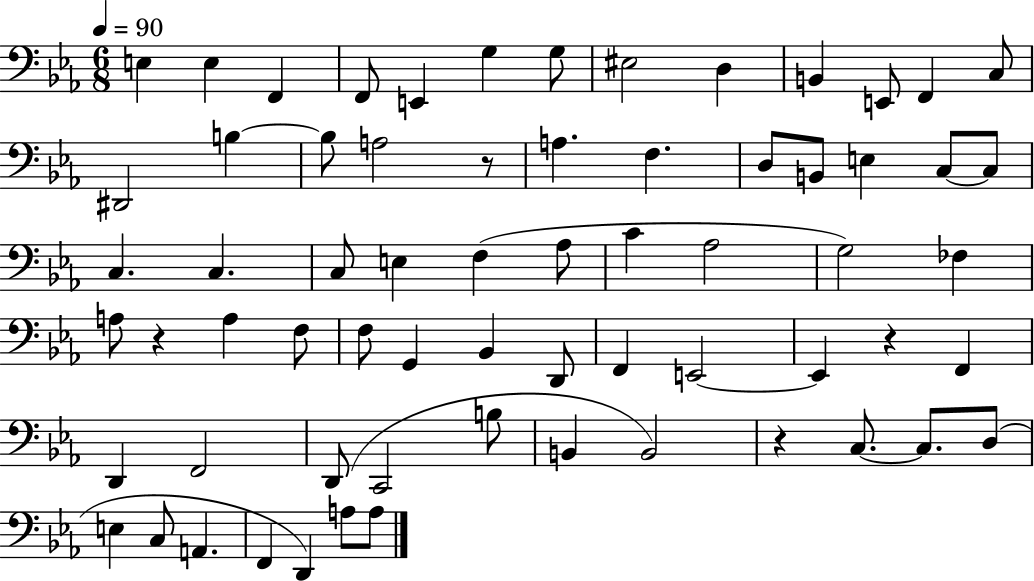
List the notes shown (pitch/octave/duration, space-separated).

E3/q E3/q F2/q F2/e E2/q G3/q G3/e E#3/h D3/q B2/q E2/e F2/q C3/e D#2/h B3/q B3/e A3/h R/e A3/q. F3/q. D3/e B2/e E3/q C3/e C3/e C3/q. C3/q. C3/e E3/q F3/q Ab3/e C4/q Ab3/h G3/h Fb3/q A3/e R/q A3/q F3/e F3/e G2/q Bb2/q D2/e F2/q E2/h E2/q R/q F2/q D2/q F2/h D2/e C2/h B3/e B2/q B2/h R/q C3/e. C3/e. D3/e E3/q C3/e A2/q. F2/q D2/q A3/e A3/e